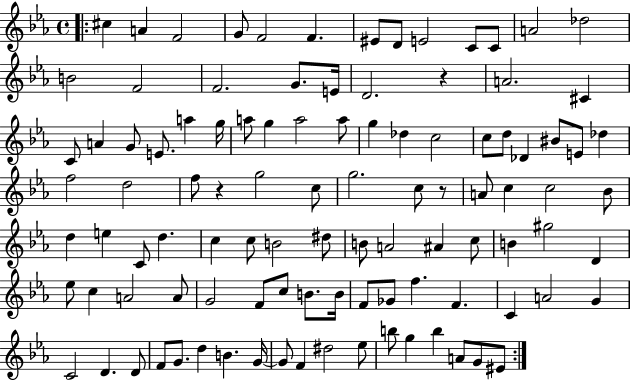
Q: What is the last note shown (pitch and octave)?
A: E#4